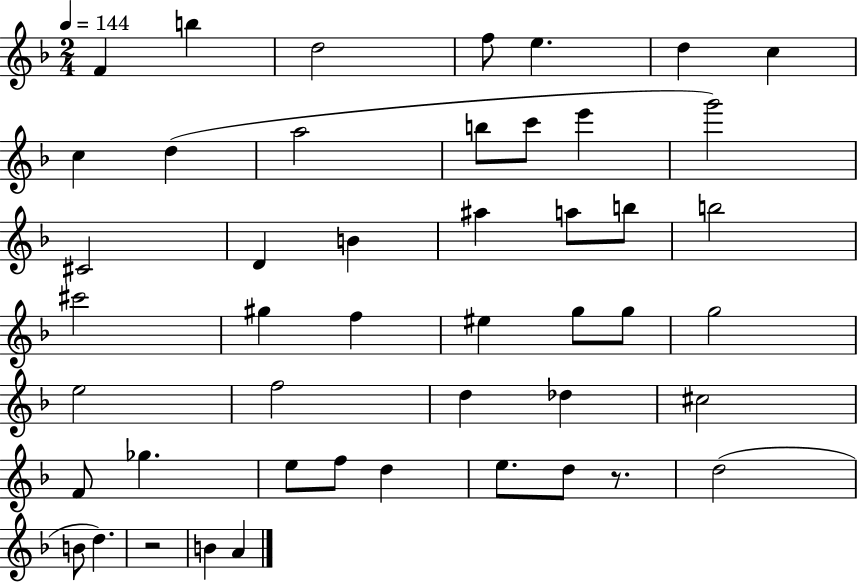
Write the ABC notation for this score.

X:1
T:
M:2/4
L:1/8
Q:1/4=144
K:F
F2 =b2 | d4 | f e3 | d2 c2 |
c2 (d2 | a4 | =b c' e'2 | g'4) |
^C4 | D2 =B2 | ^a2 =a =b | =b4 |
^c'4 | ^g2 f2 | ^e2 g g | g4 |
e4 | f4 | d2 _d2 | ^c4 |
F _g3 | e f d2 | e3/2 d z3/2 | (d4 |
=B d3) | z4 | =B2 A2 |]